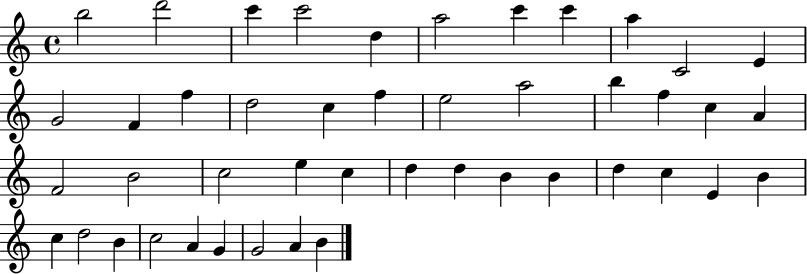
B5/h D6/h C6/q C6/h D5/q A5/h C6/q C6/q A5/q C4/h E4/q G4/h F4/q F5/q D5/h C5/q F5/q E5/h A5/h B5/q F5/q C5/q A4/q F4/h B4/h C5/h E5/q C5/q D5/q D5/q B4/q B4/q D5/q C5/q E4/q B4/q C5/q D5/h B4/q C5/h A4/q G4/q G4/h A4/q B4/q